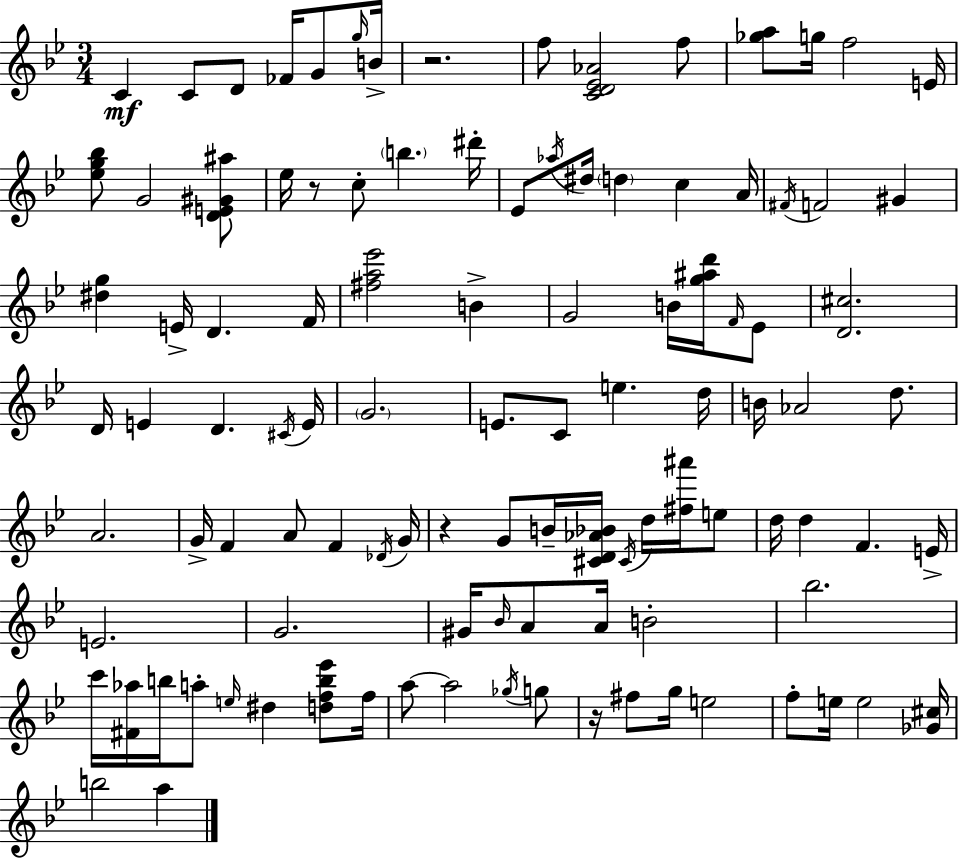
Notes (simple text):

C4/q C4/e D4/e Fb4/s G4/e {G5/s} B4/s R/h. F5/e [C4,D4,Eb4,Ab4]/h F5/e [Gb5,A5]/e G5/s F5/h E4/s [Eb5,G5,Bb5]/e G4/h [D4,E4,G#4,A#5]/e Eb5/s R/e C5/e B5/q. D#6/s Eb4/e {Ab5/s} D#5/s D5/q C5/q A4/s {F#4/s} F4/h G#4/q [D#5,G5]/q E4/s D4/q. F4/s [F#5,A5,Eb6]/h B4/q G4/h B4/s [G5,A#5,D6]/s {F4/s} Eb4/e [D4,C#5]/h. D4/s E4/q D4/q. {C#4/s} E4/s G4/h. E4/e. C4/e E5/q. D5/s B4/s Ab4/h D5/e. A4/h. G4/s F4/q A4/e F4/q {Db4/s} G4/s R/q G4/e B4/s [C#4,D4,Ab4,Bb4]/s {C#4/s} D5/s [F#5,A#6]/s E5/e D5/s D5/q F4/q. E4/s E4/h. G4/h. G#4/s {Bb4/s} A4/e A4/s B4/h Bb5/h. C6/s [F#4,Ab5]/s B5/s A5/e {E5/s} D#5/q [D5,F5,B5,Eb6]/e F5/s A5/e A5/h {Gb5/s} G5/e R/s F#5/e G5/s E5/h F5/e E5/s E5/h [Gb4,C#5]/s B5/h A5/q